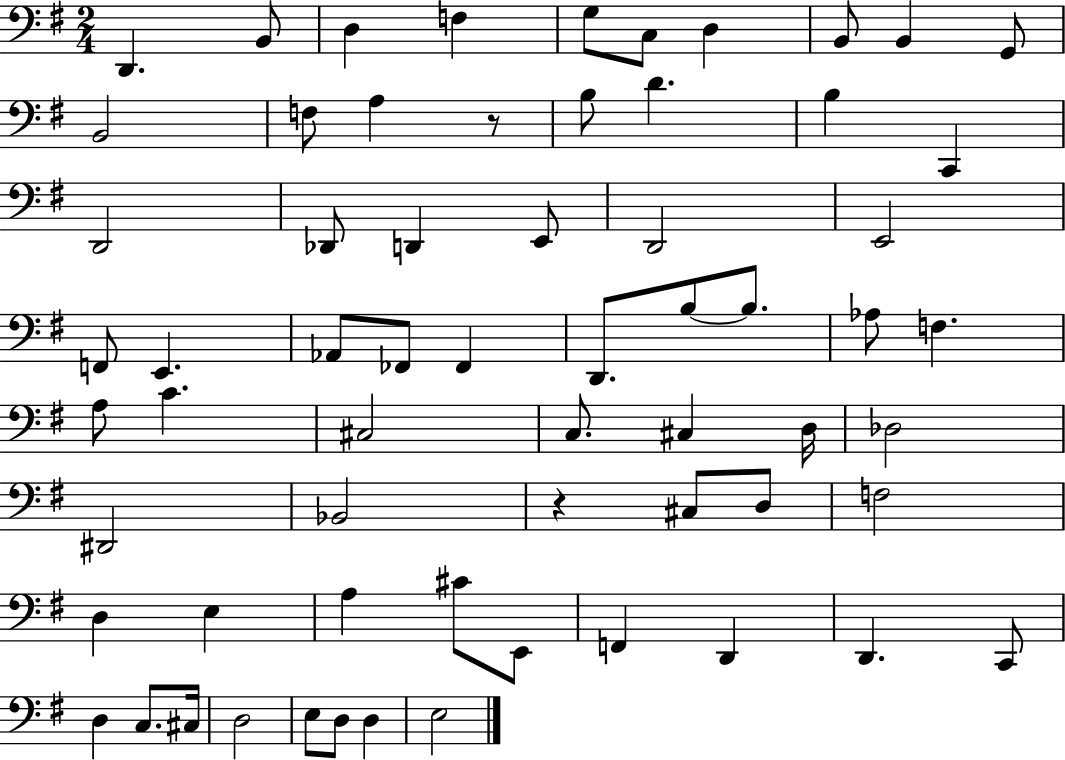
D2/q. B2/e D3/q F3/q G3/e C3/e D3/q B2/e B2/q G2/e B2/h F3/e A3/q R/e B3/e D4/q. B3/q C2/q D2/h Db2/e D2/q E2/e D2/h E2/h F2/e E2/q. Ab2/e Fb2/e Fb2/q D2/e. B3/e B3/e. Ab3/e F3/q. A3/e C4/q. C#3/h C3/e. C#3/q D3/s Db3/h D#2/h Bb2/h R/q C#3/e D3/e F3/h D3/q E3/q A3/q C#4/e E2/e F2/q D2/q D2/q. C2/e D3/q C3/e. C#3/s D3/h E3/e D3/e D3/q E3/h